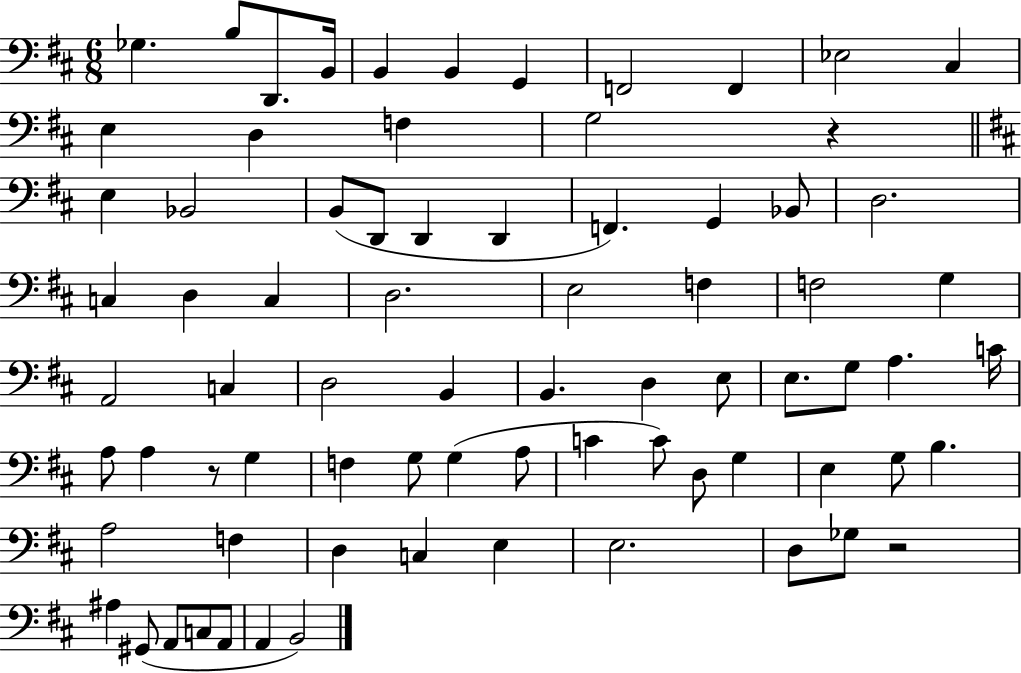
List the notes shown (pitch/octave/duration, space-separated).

Gb3/q. B3/e D2/e. B2/s B2/q B2/q G2/q F2/h F2/q Eb3/h C#3/q E3/q D3/q F3/q G3/h R/q E3/q Bb2/h B2/e D2/e D2/q D2/q F2/q. G2/q Bb2/e D3/h. C3/q D3/q C3/q D3/h. E3/h F3/q F3/h G3/q A2/h C3/q D3/h B2/q B2/q. D3/q E3/e E3/e. G3/e A3/q. C4/s A3/e A3/q R/e G3/q F3/q G3/e G3/q A3/e C4/q C4/e D3/e G3/q E3/q G3/e B3/q. A3/h F3/q D3/q C3/q E3/q E3/h. D3/e Gb3/e R/h A#3/q G#2/e A2/e C3/e A2/e A2/q B2/h